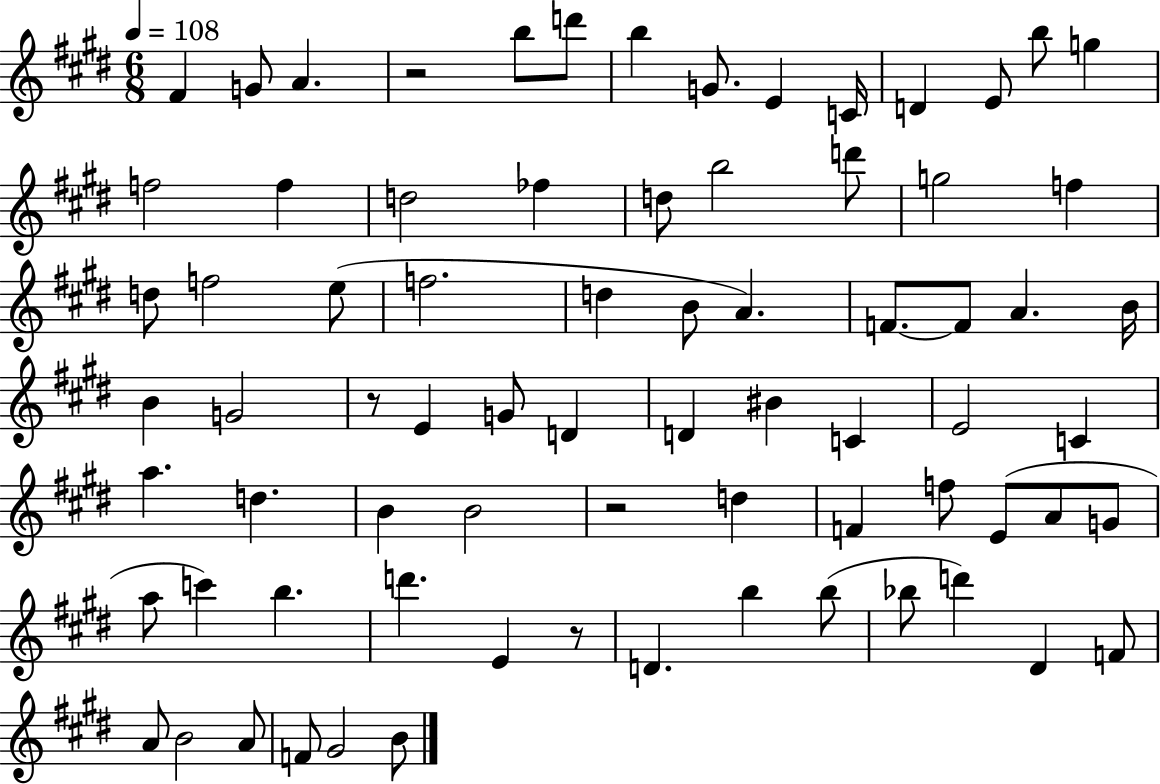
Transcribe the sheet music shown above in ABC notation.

X:1
T:
M:6/8
L:1/8
Q:1/4=108
K:E
F2 =G A3 | z4 b =d' | b2 =G3/2 E2 =C/2 | =D2 E b =g2 |
=f4 =f2 | =d4 _f2 | =d b4 =d' | =g4 =f2 |
=d =f4 (e | =f6 | =d2 B A3) | =F3/2- =F A3 B/2 |
B2 =G4 | z E2 =G =D2 | =D2 ^B2 =C2 | E4 =C2 |
a3 =d3 | B2 B4 | z4 =d2 | =F2 =f (E A =G |
a =c'2) b3 | =d'3 E2 z | =D3 b2 (b | _b =d'2) ^D2 =F |
A B4 A | =F G4 B |]